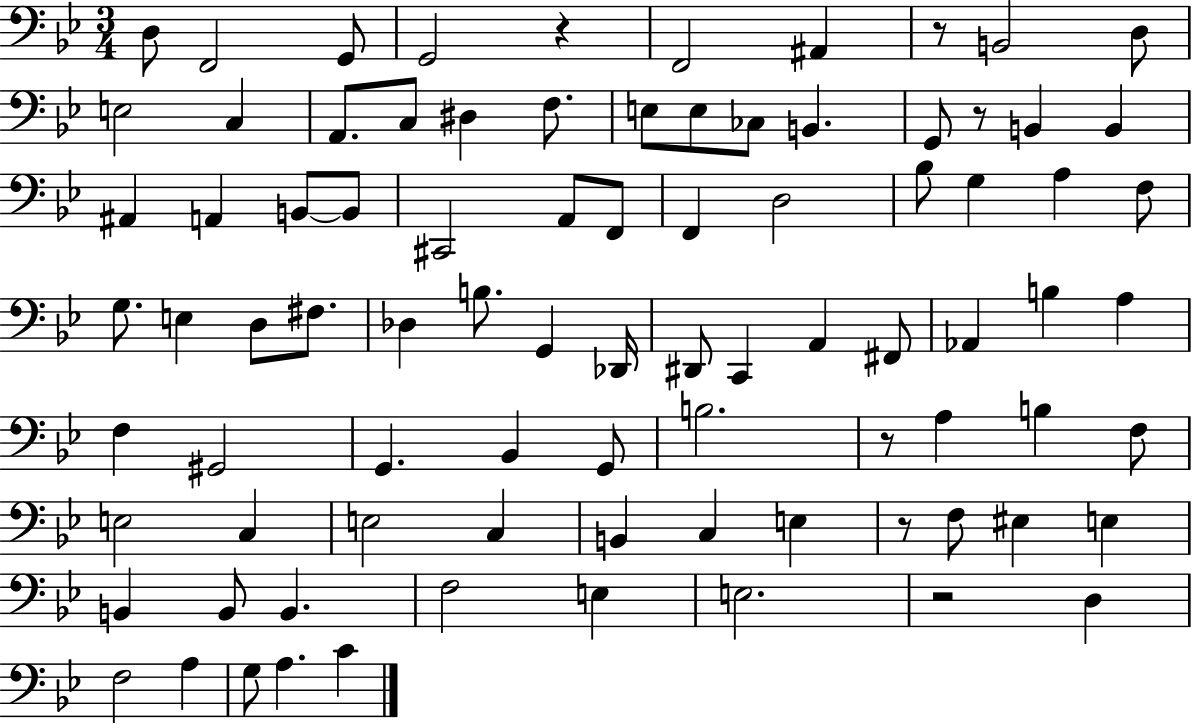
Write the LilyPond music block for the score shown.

{
  \clef bass
  \numericTimeSignature
  \time 3/4
  \key bes \major
  d8 f,2 g,8 | g,2 r4 | f,2 ais,4 | r8 b,2 d8 | \break e2 c4 | a,8. c8 dis4 f8. | e8 e8 ces8 b,4. | g,8 r8 b,4 b,4 | \break ais,4 a,4 b,8~ b,8 | cis,2 a,8 f,8 | f,4 d2 | bes8 g4 a4 f8 | \break g8. e4 d8 fis8. | des4 b8. g,4 des,16 | dis,8 c,4 a,4 fis,8 | aes,4 b4 a4 | \break f4 gis,2 | g,4. bes,4 g,8 | b2. | r8 a4 b4 f8 | \break e2 c4 | e2 c4 | b,4 c4 e4 | r8 f8 eis4 e4 | \break b,4 b,8 b,4. | f2 e4 | e2. | r2 d4 | \break f2 a4 | g8 a4. c'4 | \bar "|."
}